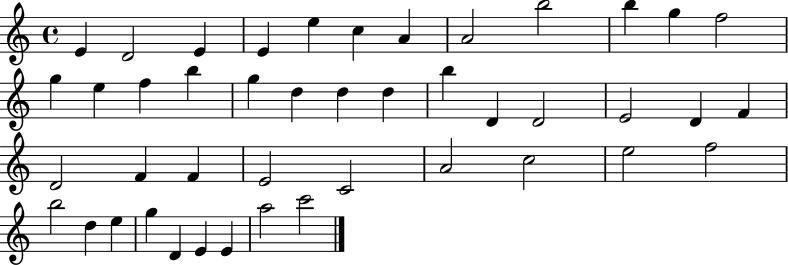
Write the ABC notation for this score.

X:1
T:
M:C
L:1/8
K:C
E2 D4 E2 | E2 e2 c2 A2 | A4 b4 | b2 g2 f4 |
g2 e2 f2 b2 | g2 d2 d2 d2 | b2 D2 D4 | E4 D2 F2 |
D4 F2 F2 | E4 C4 | A4 c4 | e4 f4 |
b4 d2 e2 | g2 D2 E2 E2 | a4 c'4 |]